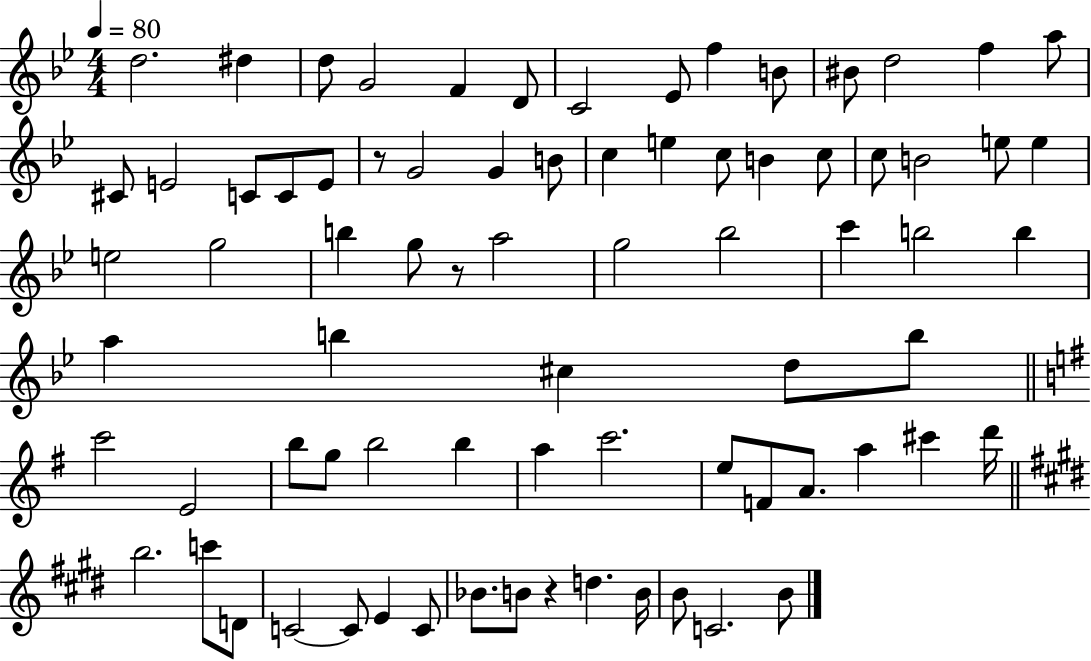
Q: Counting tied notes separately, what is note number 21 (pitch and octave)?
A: G4